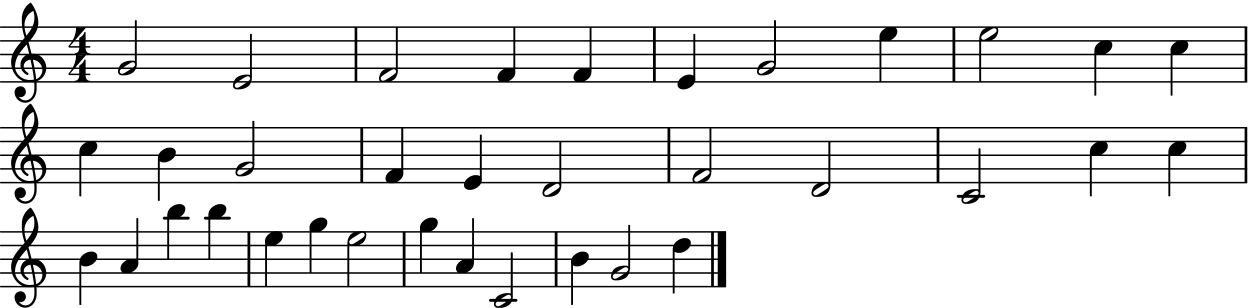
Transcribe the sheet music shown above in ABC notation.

X:1
T:
M:4/4
L:1/8
K:C
G4 E4 | F4 F2 F2 | E2 G4 e2 | e4 c2 c2 |
c2 B2 G4 | F2 E2 D4 | F4 D4 | C4 c2 c2 |
B2 A2 b2 b2 | e2 g2 e4 | g2 A2 C4 | B2 G4 d2 |]